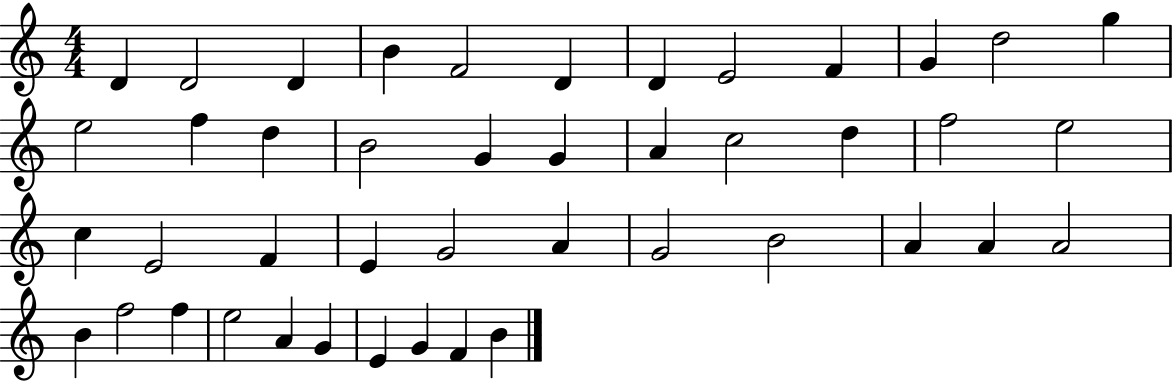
D4/q D4/h D4/q B4/q F4/h D4/q D4/q E4/h F4/q G4/q D5/h G5/q E5/h F5/q D5/q B4/h G4/q G4/q A4/q C5/h D5/q F5/h E5/h C5/q E4/h F4/q E4/q G4/h A4/q G4/h B4/h A4/q A4/q A4/h B4/q F5/h F5/q E5/h A4/q G4/q E4/q G4/q F4/q B4/q